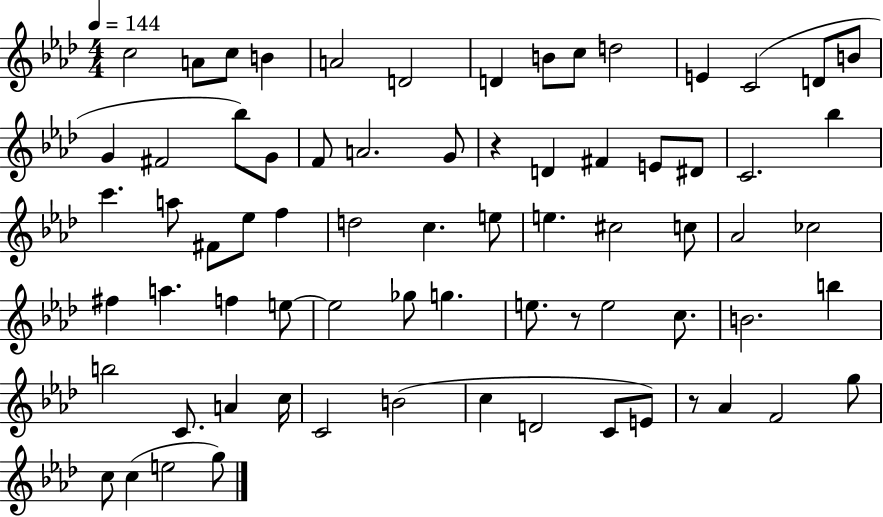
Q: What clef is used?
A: treble